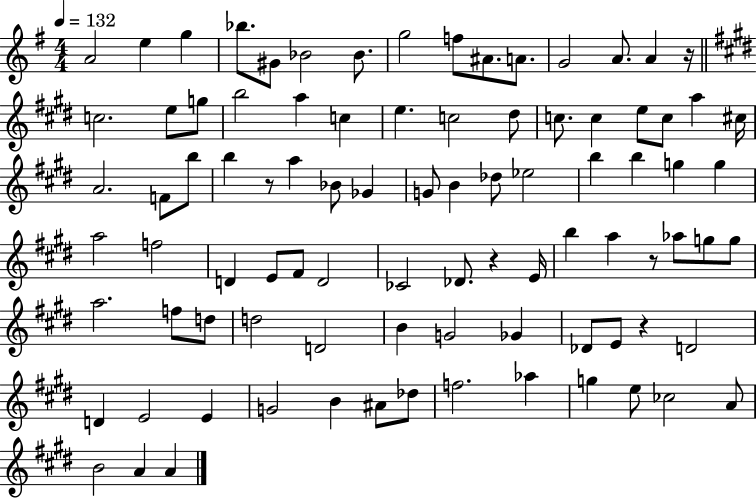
A4/h E5/q G5/q Bb5/e. G#4/e Bb4/h Bb4/e. G5/h F5/e A#4/e. A4/e. G4/h A4/e. A4/q R/s C5/h. E5/e G5/e B5/h A5/q C5/q E5/q. C5/h D#5/e C5/e. C5/q E5/e C5/e A5/q C#5/s A4/h. F4/e B5/e B5/q R/e A5/q Bb4/e Gb4/q G4/e B4/q Db5/e Eb5/h B5/q B5/q G5/q G5/q A5/h F5/h D4/q E4/e F#4/e D4/h Cb4/h Db4/e. R/q E4/s B5/q A5/q R/e Ab5/e G5/e G5/e A5/h. F5/e D5/e D5/h D4/h B4/q G4/h Gb4/q Db4/e E4/e R/q D4/h D4/q E4/h E4/q G4/h B4/q A#4/e Db5/e F5/h. Ab5/q G5/q E5/e Cb5/h A4/e B4/h A4/q A4/q